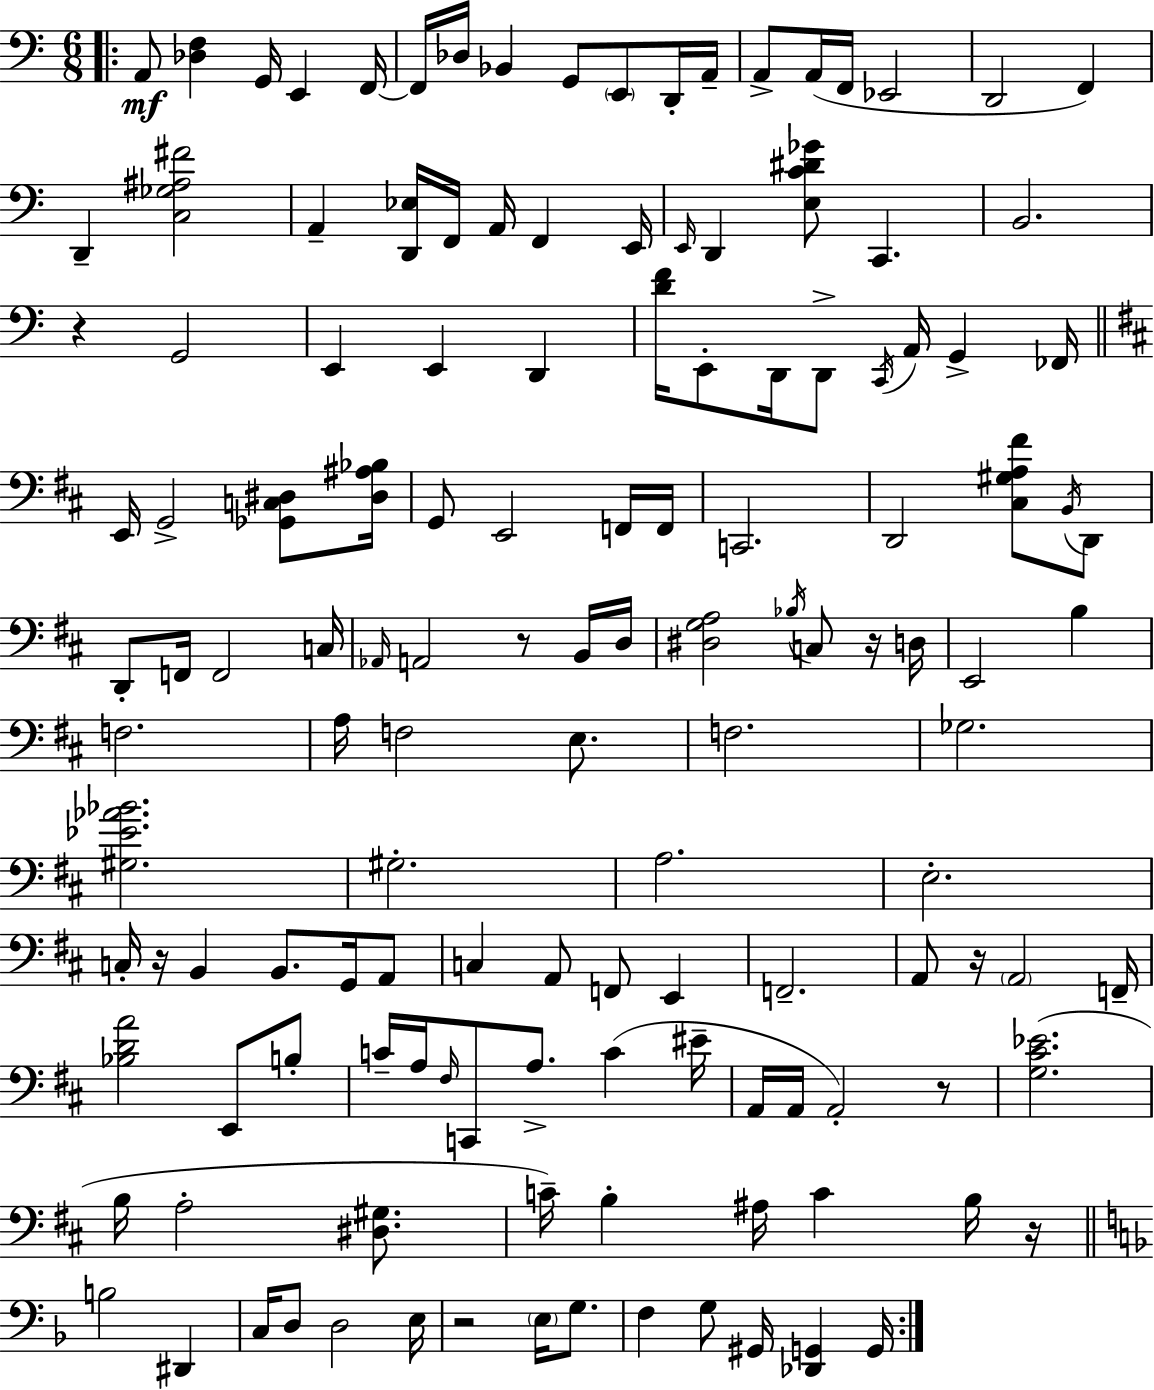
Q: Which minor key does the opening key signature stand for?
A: A minor